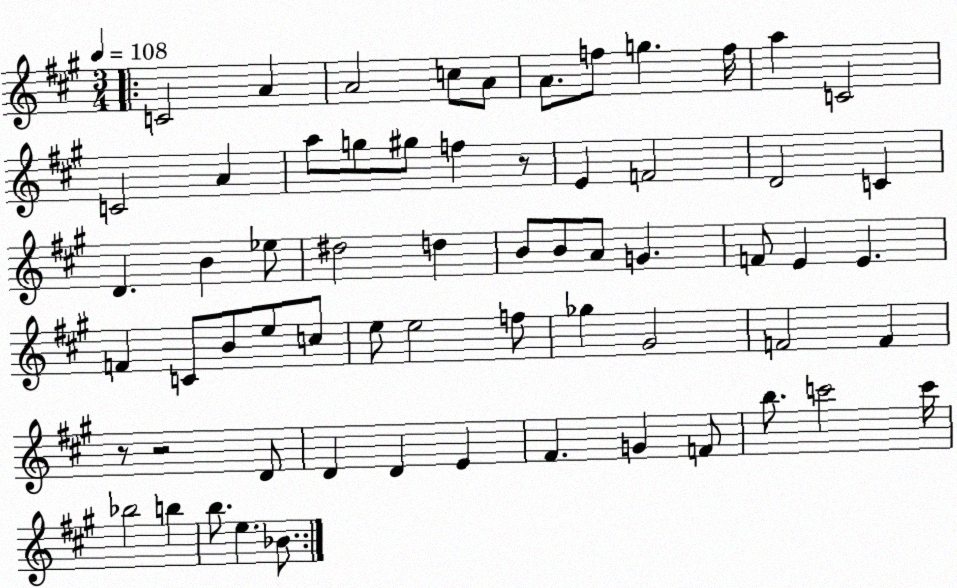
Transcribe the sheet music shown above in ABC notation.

X:1
T:
M:3/4
L:1/8
Q:1/4=108
K:A
|: =C4 A2 | A4 =c A | A3/2 =f =g3 =f/2 | a2 =C4 |
=C4 A2 | a =g ^g =f2 z | E2 =F4 | D4 =C2 |
D3 B2 _e | ^d4 =d2 | B B A =G3 | =F E2 E3 |
=F2 =C B e =c | e e4 =f | _g2 ^G4 | =F4 =F2 |
z z4 D | D2 D2 E2 | F3 =G2 =F | b3/2 =c'4 =c'/2 |
_b4 =b2 | b3/2 e3 _B3/2 :|